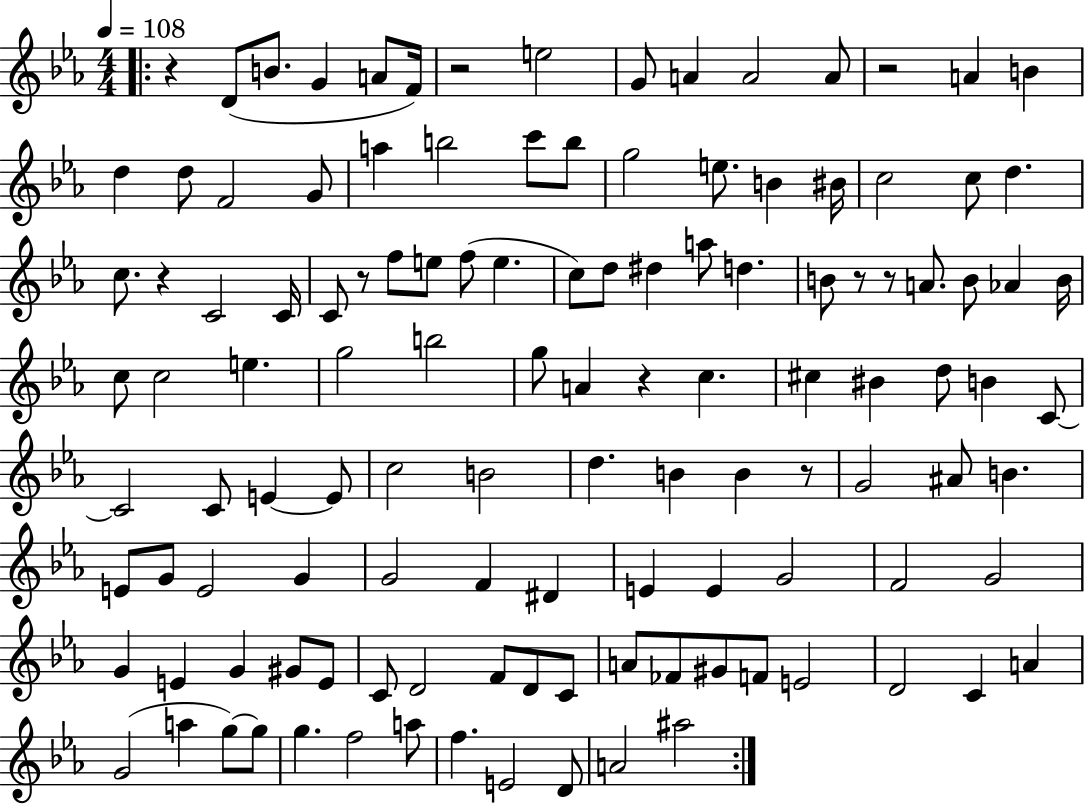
X:1
T:
M:4/4
L:1/8
Q:1/4=108
K:Eb
|: z2 (D =B3/2 G2 =A F/2) | z4 =e4 | G =A2 =A4 =A | z4 =A2 =B2 |
d2 d F4 G | =a2 =b4 c' =b | g4 =e3/2 =B2 ^B/2 | c4 c d3 |
c3/2 z2 C4 C/2 | C z f =e (f =e3 | c) d ^d2 =a =d3 | =B z z =A3/2 =B _A2 =B/2 |
c c4 =e3 | g4 =b4 | g =A2 z2 c3 | ^c2 ^B2 d =B2 =C- |
C4 C =E2- =E | c4 =B4 | d3 =B2 =B2 z | G4 ^A =B3 |
=E G =E4 G2 | G4 F2 ^D2 | =E2 =E2 G4 | F4 G4 |
G2 =E2 G2 ^G =E | C D4 F D C | =A _F ^G =F =E4 | D4 C2 =A2 |
(G4 =a2 g-) g | g3 f4 =a | f3 =E4 D | =A4 ^a4 :|